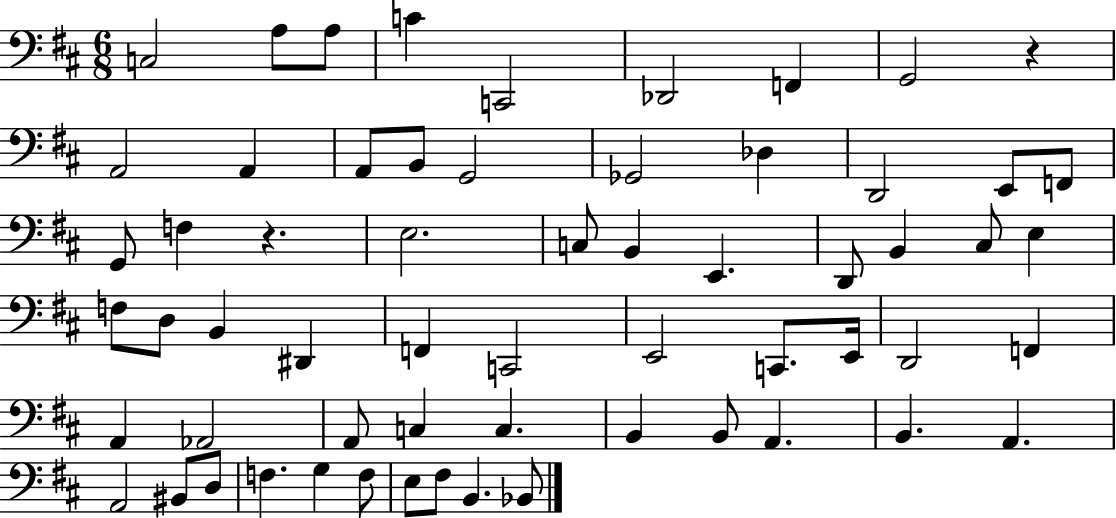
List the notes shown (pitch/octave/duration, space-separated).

C3/h A3/e A3/e C4/q C2/h Db2/h F2/q G2/h R/q A2/h A2/q A2/e B2/e G2/h Gb2/h Db3/q D2/h E2/e F2/e G2/e F3/q R/q. E3/h. C3/e B2/q E2/q. D2/e B2/q C#3/e E3/q F3/e D3/e B2/q D#2/q F2/q C2/h E2/h C2/e. E2/s D2/h F2/q A2/q Ab2/h A2/e C3/q C3/q. B2/q B2/e A2/q. B2/q. A2/q. A2/h B#2/e D3/e F3/q. G3/q F3/e E3/e F#3/e B2/q. Bb2/e